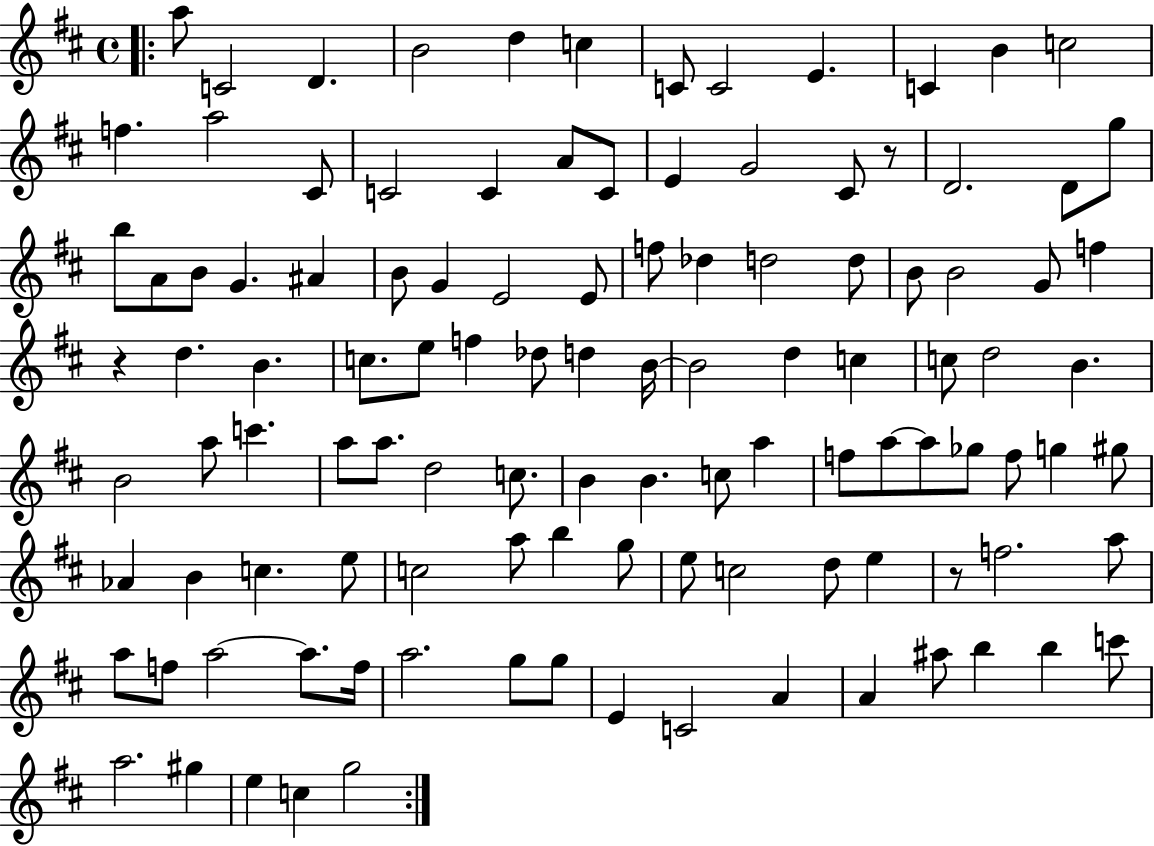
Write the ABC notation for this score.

X:1
T:
M:C
L:1/8
K:D
|: a =C4 D3 | B4 d2 =c2 | =C =C4 E3 | =C2 B2 =c4 |
=f3 a4 C | =C4 =C2 A =C | E2 G4 C z | D6 D g |
b A B G3 ^A2 | B G2 E4 E | =f _d2 =d4 =d | B B4 G =f2 |
z2 d3 B3 | =c3/2 e =f2 _d =d2 B/2- | B4 d2 =c2 | =c d4 B3 |
B4 a =c'3 | a a3/2 d4 =c3/2 | B2 B3 =c a2 | =f a- a _g =f =g2 ^g |
_A2 B2 =c3 e | =c4 a b2 g | e =c4 d e2 | z =f6 a |
a =f a4- a3/2 =f/2 | a6 g g | E2 =C4 A2 | A2 ^a b2 b2 =c' |
a6 ^g2 | e2 =c2 g4 :|